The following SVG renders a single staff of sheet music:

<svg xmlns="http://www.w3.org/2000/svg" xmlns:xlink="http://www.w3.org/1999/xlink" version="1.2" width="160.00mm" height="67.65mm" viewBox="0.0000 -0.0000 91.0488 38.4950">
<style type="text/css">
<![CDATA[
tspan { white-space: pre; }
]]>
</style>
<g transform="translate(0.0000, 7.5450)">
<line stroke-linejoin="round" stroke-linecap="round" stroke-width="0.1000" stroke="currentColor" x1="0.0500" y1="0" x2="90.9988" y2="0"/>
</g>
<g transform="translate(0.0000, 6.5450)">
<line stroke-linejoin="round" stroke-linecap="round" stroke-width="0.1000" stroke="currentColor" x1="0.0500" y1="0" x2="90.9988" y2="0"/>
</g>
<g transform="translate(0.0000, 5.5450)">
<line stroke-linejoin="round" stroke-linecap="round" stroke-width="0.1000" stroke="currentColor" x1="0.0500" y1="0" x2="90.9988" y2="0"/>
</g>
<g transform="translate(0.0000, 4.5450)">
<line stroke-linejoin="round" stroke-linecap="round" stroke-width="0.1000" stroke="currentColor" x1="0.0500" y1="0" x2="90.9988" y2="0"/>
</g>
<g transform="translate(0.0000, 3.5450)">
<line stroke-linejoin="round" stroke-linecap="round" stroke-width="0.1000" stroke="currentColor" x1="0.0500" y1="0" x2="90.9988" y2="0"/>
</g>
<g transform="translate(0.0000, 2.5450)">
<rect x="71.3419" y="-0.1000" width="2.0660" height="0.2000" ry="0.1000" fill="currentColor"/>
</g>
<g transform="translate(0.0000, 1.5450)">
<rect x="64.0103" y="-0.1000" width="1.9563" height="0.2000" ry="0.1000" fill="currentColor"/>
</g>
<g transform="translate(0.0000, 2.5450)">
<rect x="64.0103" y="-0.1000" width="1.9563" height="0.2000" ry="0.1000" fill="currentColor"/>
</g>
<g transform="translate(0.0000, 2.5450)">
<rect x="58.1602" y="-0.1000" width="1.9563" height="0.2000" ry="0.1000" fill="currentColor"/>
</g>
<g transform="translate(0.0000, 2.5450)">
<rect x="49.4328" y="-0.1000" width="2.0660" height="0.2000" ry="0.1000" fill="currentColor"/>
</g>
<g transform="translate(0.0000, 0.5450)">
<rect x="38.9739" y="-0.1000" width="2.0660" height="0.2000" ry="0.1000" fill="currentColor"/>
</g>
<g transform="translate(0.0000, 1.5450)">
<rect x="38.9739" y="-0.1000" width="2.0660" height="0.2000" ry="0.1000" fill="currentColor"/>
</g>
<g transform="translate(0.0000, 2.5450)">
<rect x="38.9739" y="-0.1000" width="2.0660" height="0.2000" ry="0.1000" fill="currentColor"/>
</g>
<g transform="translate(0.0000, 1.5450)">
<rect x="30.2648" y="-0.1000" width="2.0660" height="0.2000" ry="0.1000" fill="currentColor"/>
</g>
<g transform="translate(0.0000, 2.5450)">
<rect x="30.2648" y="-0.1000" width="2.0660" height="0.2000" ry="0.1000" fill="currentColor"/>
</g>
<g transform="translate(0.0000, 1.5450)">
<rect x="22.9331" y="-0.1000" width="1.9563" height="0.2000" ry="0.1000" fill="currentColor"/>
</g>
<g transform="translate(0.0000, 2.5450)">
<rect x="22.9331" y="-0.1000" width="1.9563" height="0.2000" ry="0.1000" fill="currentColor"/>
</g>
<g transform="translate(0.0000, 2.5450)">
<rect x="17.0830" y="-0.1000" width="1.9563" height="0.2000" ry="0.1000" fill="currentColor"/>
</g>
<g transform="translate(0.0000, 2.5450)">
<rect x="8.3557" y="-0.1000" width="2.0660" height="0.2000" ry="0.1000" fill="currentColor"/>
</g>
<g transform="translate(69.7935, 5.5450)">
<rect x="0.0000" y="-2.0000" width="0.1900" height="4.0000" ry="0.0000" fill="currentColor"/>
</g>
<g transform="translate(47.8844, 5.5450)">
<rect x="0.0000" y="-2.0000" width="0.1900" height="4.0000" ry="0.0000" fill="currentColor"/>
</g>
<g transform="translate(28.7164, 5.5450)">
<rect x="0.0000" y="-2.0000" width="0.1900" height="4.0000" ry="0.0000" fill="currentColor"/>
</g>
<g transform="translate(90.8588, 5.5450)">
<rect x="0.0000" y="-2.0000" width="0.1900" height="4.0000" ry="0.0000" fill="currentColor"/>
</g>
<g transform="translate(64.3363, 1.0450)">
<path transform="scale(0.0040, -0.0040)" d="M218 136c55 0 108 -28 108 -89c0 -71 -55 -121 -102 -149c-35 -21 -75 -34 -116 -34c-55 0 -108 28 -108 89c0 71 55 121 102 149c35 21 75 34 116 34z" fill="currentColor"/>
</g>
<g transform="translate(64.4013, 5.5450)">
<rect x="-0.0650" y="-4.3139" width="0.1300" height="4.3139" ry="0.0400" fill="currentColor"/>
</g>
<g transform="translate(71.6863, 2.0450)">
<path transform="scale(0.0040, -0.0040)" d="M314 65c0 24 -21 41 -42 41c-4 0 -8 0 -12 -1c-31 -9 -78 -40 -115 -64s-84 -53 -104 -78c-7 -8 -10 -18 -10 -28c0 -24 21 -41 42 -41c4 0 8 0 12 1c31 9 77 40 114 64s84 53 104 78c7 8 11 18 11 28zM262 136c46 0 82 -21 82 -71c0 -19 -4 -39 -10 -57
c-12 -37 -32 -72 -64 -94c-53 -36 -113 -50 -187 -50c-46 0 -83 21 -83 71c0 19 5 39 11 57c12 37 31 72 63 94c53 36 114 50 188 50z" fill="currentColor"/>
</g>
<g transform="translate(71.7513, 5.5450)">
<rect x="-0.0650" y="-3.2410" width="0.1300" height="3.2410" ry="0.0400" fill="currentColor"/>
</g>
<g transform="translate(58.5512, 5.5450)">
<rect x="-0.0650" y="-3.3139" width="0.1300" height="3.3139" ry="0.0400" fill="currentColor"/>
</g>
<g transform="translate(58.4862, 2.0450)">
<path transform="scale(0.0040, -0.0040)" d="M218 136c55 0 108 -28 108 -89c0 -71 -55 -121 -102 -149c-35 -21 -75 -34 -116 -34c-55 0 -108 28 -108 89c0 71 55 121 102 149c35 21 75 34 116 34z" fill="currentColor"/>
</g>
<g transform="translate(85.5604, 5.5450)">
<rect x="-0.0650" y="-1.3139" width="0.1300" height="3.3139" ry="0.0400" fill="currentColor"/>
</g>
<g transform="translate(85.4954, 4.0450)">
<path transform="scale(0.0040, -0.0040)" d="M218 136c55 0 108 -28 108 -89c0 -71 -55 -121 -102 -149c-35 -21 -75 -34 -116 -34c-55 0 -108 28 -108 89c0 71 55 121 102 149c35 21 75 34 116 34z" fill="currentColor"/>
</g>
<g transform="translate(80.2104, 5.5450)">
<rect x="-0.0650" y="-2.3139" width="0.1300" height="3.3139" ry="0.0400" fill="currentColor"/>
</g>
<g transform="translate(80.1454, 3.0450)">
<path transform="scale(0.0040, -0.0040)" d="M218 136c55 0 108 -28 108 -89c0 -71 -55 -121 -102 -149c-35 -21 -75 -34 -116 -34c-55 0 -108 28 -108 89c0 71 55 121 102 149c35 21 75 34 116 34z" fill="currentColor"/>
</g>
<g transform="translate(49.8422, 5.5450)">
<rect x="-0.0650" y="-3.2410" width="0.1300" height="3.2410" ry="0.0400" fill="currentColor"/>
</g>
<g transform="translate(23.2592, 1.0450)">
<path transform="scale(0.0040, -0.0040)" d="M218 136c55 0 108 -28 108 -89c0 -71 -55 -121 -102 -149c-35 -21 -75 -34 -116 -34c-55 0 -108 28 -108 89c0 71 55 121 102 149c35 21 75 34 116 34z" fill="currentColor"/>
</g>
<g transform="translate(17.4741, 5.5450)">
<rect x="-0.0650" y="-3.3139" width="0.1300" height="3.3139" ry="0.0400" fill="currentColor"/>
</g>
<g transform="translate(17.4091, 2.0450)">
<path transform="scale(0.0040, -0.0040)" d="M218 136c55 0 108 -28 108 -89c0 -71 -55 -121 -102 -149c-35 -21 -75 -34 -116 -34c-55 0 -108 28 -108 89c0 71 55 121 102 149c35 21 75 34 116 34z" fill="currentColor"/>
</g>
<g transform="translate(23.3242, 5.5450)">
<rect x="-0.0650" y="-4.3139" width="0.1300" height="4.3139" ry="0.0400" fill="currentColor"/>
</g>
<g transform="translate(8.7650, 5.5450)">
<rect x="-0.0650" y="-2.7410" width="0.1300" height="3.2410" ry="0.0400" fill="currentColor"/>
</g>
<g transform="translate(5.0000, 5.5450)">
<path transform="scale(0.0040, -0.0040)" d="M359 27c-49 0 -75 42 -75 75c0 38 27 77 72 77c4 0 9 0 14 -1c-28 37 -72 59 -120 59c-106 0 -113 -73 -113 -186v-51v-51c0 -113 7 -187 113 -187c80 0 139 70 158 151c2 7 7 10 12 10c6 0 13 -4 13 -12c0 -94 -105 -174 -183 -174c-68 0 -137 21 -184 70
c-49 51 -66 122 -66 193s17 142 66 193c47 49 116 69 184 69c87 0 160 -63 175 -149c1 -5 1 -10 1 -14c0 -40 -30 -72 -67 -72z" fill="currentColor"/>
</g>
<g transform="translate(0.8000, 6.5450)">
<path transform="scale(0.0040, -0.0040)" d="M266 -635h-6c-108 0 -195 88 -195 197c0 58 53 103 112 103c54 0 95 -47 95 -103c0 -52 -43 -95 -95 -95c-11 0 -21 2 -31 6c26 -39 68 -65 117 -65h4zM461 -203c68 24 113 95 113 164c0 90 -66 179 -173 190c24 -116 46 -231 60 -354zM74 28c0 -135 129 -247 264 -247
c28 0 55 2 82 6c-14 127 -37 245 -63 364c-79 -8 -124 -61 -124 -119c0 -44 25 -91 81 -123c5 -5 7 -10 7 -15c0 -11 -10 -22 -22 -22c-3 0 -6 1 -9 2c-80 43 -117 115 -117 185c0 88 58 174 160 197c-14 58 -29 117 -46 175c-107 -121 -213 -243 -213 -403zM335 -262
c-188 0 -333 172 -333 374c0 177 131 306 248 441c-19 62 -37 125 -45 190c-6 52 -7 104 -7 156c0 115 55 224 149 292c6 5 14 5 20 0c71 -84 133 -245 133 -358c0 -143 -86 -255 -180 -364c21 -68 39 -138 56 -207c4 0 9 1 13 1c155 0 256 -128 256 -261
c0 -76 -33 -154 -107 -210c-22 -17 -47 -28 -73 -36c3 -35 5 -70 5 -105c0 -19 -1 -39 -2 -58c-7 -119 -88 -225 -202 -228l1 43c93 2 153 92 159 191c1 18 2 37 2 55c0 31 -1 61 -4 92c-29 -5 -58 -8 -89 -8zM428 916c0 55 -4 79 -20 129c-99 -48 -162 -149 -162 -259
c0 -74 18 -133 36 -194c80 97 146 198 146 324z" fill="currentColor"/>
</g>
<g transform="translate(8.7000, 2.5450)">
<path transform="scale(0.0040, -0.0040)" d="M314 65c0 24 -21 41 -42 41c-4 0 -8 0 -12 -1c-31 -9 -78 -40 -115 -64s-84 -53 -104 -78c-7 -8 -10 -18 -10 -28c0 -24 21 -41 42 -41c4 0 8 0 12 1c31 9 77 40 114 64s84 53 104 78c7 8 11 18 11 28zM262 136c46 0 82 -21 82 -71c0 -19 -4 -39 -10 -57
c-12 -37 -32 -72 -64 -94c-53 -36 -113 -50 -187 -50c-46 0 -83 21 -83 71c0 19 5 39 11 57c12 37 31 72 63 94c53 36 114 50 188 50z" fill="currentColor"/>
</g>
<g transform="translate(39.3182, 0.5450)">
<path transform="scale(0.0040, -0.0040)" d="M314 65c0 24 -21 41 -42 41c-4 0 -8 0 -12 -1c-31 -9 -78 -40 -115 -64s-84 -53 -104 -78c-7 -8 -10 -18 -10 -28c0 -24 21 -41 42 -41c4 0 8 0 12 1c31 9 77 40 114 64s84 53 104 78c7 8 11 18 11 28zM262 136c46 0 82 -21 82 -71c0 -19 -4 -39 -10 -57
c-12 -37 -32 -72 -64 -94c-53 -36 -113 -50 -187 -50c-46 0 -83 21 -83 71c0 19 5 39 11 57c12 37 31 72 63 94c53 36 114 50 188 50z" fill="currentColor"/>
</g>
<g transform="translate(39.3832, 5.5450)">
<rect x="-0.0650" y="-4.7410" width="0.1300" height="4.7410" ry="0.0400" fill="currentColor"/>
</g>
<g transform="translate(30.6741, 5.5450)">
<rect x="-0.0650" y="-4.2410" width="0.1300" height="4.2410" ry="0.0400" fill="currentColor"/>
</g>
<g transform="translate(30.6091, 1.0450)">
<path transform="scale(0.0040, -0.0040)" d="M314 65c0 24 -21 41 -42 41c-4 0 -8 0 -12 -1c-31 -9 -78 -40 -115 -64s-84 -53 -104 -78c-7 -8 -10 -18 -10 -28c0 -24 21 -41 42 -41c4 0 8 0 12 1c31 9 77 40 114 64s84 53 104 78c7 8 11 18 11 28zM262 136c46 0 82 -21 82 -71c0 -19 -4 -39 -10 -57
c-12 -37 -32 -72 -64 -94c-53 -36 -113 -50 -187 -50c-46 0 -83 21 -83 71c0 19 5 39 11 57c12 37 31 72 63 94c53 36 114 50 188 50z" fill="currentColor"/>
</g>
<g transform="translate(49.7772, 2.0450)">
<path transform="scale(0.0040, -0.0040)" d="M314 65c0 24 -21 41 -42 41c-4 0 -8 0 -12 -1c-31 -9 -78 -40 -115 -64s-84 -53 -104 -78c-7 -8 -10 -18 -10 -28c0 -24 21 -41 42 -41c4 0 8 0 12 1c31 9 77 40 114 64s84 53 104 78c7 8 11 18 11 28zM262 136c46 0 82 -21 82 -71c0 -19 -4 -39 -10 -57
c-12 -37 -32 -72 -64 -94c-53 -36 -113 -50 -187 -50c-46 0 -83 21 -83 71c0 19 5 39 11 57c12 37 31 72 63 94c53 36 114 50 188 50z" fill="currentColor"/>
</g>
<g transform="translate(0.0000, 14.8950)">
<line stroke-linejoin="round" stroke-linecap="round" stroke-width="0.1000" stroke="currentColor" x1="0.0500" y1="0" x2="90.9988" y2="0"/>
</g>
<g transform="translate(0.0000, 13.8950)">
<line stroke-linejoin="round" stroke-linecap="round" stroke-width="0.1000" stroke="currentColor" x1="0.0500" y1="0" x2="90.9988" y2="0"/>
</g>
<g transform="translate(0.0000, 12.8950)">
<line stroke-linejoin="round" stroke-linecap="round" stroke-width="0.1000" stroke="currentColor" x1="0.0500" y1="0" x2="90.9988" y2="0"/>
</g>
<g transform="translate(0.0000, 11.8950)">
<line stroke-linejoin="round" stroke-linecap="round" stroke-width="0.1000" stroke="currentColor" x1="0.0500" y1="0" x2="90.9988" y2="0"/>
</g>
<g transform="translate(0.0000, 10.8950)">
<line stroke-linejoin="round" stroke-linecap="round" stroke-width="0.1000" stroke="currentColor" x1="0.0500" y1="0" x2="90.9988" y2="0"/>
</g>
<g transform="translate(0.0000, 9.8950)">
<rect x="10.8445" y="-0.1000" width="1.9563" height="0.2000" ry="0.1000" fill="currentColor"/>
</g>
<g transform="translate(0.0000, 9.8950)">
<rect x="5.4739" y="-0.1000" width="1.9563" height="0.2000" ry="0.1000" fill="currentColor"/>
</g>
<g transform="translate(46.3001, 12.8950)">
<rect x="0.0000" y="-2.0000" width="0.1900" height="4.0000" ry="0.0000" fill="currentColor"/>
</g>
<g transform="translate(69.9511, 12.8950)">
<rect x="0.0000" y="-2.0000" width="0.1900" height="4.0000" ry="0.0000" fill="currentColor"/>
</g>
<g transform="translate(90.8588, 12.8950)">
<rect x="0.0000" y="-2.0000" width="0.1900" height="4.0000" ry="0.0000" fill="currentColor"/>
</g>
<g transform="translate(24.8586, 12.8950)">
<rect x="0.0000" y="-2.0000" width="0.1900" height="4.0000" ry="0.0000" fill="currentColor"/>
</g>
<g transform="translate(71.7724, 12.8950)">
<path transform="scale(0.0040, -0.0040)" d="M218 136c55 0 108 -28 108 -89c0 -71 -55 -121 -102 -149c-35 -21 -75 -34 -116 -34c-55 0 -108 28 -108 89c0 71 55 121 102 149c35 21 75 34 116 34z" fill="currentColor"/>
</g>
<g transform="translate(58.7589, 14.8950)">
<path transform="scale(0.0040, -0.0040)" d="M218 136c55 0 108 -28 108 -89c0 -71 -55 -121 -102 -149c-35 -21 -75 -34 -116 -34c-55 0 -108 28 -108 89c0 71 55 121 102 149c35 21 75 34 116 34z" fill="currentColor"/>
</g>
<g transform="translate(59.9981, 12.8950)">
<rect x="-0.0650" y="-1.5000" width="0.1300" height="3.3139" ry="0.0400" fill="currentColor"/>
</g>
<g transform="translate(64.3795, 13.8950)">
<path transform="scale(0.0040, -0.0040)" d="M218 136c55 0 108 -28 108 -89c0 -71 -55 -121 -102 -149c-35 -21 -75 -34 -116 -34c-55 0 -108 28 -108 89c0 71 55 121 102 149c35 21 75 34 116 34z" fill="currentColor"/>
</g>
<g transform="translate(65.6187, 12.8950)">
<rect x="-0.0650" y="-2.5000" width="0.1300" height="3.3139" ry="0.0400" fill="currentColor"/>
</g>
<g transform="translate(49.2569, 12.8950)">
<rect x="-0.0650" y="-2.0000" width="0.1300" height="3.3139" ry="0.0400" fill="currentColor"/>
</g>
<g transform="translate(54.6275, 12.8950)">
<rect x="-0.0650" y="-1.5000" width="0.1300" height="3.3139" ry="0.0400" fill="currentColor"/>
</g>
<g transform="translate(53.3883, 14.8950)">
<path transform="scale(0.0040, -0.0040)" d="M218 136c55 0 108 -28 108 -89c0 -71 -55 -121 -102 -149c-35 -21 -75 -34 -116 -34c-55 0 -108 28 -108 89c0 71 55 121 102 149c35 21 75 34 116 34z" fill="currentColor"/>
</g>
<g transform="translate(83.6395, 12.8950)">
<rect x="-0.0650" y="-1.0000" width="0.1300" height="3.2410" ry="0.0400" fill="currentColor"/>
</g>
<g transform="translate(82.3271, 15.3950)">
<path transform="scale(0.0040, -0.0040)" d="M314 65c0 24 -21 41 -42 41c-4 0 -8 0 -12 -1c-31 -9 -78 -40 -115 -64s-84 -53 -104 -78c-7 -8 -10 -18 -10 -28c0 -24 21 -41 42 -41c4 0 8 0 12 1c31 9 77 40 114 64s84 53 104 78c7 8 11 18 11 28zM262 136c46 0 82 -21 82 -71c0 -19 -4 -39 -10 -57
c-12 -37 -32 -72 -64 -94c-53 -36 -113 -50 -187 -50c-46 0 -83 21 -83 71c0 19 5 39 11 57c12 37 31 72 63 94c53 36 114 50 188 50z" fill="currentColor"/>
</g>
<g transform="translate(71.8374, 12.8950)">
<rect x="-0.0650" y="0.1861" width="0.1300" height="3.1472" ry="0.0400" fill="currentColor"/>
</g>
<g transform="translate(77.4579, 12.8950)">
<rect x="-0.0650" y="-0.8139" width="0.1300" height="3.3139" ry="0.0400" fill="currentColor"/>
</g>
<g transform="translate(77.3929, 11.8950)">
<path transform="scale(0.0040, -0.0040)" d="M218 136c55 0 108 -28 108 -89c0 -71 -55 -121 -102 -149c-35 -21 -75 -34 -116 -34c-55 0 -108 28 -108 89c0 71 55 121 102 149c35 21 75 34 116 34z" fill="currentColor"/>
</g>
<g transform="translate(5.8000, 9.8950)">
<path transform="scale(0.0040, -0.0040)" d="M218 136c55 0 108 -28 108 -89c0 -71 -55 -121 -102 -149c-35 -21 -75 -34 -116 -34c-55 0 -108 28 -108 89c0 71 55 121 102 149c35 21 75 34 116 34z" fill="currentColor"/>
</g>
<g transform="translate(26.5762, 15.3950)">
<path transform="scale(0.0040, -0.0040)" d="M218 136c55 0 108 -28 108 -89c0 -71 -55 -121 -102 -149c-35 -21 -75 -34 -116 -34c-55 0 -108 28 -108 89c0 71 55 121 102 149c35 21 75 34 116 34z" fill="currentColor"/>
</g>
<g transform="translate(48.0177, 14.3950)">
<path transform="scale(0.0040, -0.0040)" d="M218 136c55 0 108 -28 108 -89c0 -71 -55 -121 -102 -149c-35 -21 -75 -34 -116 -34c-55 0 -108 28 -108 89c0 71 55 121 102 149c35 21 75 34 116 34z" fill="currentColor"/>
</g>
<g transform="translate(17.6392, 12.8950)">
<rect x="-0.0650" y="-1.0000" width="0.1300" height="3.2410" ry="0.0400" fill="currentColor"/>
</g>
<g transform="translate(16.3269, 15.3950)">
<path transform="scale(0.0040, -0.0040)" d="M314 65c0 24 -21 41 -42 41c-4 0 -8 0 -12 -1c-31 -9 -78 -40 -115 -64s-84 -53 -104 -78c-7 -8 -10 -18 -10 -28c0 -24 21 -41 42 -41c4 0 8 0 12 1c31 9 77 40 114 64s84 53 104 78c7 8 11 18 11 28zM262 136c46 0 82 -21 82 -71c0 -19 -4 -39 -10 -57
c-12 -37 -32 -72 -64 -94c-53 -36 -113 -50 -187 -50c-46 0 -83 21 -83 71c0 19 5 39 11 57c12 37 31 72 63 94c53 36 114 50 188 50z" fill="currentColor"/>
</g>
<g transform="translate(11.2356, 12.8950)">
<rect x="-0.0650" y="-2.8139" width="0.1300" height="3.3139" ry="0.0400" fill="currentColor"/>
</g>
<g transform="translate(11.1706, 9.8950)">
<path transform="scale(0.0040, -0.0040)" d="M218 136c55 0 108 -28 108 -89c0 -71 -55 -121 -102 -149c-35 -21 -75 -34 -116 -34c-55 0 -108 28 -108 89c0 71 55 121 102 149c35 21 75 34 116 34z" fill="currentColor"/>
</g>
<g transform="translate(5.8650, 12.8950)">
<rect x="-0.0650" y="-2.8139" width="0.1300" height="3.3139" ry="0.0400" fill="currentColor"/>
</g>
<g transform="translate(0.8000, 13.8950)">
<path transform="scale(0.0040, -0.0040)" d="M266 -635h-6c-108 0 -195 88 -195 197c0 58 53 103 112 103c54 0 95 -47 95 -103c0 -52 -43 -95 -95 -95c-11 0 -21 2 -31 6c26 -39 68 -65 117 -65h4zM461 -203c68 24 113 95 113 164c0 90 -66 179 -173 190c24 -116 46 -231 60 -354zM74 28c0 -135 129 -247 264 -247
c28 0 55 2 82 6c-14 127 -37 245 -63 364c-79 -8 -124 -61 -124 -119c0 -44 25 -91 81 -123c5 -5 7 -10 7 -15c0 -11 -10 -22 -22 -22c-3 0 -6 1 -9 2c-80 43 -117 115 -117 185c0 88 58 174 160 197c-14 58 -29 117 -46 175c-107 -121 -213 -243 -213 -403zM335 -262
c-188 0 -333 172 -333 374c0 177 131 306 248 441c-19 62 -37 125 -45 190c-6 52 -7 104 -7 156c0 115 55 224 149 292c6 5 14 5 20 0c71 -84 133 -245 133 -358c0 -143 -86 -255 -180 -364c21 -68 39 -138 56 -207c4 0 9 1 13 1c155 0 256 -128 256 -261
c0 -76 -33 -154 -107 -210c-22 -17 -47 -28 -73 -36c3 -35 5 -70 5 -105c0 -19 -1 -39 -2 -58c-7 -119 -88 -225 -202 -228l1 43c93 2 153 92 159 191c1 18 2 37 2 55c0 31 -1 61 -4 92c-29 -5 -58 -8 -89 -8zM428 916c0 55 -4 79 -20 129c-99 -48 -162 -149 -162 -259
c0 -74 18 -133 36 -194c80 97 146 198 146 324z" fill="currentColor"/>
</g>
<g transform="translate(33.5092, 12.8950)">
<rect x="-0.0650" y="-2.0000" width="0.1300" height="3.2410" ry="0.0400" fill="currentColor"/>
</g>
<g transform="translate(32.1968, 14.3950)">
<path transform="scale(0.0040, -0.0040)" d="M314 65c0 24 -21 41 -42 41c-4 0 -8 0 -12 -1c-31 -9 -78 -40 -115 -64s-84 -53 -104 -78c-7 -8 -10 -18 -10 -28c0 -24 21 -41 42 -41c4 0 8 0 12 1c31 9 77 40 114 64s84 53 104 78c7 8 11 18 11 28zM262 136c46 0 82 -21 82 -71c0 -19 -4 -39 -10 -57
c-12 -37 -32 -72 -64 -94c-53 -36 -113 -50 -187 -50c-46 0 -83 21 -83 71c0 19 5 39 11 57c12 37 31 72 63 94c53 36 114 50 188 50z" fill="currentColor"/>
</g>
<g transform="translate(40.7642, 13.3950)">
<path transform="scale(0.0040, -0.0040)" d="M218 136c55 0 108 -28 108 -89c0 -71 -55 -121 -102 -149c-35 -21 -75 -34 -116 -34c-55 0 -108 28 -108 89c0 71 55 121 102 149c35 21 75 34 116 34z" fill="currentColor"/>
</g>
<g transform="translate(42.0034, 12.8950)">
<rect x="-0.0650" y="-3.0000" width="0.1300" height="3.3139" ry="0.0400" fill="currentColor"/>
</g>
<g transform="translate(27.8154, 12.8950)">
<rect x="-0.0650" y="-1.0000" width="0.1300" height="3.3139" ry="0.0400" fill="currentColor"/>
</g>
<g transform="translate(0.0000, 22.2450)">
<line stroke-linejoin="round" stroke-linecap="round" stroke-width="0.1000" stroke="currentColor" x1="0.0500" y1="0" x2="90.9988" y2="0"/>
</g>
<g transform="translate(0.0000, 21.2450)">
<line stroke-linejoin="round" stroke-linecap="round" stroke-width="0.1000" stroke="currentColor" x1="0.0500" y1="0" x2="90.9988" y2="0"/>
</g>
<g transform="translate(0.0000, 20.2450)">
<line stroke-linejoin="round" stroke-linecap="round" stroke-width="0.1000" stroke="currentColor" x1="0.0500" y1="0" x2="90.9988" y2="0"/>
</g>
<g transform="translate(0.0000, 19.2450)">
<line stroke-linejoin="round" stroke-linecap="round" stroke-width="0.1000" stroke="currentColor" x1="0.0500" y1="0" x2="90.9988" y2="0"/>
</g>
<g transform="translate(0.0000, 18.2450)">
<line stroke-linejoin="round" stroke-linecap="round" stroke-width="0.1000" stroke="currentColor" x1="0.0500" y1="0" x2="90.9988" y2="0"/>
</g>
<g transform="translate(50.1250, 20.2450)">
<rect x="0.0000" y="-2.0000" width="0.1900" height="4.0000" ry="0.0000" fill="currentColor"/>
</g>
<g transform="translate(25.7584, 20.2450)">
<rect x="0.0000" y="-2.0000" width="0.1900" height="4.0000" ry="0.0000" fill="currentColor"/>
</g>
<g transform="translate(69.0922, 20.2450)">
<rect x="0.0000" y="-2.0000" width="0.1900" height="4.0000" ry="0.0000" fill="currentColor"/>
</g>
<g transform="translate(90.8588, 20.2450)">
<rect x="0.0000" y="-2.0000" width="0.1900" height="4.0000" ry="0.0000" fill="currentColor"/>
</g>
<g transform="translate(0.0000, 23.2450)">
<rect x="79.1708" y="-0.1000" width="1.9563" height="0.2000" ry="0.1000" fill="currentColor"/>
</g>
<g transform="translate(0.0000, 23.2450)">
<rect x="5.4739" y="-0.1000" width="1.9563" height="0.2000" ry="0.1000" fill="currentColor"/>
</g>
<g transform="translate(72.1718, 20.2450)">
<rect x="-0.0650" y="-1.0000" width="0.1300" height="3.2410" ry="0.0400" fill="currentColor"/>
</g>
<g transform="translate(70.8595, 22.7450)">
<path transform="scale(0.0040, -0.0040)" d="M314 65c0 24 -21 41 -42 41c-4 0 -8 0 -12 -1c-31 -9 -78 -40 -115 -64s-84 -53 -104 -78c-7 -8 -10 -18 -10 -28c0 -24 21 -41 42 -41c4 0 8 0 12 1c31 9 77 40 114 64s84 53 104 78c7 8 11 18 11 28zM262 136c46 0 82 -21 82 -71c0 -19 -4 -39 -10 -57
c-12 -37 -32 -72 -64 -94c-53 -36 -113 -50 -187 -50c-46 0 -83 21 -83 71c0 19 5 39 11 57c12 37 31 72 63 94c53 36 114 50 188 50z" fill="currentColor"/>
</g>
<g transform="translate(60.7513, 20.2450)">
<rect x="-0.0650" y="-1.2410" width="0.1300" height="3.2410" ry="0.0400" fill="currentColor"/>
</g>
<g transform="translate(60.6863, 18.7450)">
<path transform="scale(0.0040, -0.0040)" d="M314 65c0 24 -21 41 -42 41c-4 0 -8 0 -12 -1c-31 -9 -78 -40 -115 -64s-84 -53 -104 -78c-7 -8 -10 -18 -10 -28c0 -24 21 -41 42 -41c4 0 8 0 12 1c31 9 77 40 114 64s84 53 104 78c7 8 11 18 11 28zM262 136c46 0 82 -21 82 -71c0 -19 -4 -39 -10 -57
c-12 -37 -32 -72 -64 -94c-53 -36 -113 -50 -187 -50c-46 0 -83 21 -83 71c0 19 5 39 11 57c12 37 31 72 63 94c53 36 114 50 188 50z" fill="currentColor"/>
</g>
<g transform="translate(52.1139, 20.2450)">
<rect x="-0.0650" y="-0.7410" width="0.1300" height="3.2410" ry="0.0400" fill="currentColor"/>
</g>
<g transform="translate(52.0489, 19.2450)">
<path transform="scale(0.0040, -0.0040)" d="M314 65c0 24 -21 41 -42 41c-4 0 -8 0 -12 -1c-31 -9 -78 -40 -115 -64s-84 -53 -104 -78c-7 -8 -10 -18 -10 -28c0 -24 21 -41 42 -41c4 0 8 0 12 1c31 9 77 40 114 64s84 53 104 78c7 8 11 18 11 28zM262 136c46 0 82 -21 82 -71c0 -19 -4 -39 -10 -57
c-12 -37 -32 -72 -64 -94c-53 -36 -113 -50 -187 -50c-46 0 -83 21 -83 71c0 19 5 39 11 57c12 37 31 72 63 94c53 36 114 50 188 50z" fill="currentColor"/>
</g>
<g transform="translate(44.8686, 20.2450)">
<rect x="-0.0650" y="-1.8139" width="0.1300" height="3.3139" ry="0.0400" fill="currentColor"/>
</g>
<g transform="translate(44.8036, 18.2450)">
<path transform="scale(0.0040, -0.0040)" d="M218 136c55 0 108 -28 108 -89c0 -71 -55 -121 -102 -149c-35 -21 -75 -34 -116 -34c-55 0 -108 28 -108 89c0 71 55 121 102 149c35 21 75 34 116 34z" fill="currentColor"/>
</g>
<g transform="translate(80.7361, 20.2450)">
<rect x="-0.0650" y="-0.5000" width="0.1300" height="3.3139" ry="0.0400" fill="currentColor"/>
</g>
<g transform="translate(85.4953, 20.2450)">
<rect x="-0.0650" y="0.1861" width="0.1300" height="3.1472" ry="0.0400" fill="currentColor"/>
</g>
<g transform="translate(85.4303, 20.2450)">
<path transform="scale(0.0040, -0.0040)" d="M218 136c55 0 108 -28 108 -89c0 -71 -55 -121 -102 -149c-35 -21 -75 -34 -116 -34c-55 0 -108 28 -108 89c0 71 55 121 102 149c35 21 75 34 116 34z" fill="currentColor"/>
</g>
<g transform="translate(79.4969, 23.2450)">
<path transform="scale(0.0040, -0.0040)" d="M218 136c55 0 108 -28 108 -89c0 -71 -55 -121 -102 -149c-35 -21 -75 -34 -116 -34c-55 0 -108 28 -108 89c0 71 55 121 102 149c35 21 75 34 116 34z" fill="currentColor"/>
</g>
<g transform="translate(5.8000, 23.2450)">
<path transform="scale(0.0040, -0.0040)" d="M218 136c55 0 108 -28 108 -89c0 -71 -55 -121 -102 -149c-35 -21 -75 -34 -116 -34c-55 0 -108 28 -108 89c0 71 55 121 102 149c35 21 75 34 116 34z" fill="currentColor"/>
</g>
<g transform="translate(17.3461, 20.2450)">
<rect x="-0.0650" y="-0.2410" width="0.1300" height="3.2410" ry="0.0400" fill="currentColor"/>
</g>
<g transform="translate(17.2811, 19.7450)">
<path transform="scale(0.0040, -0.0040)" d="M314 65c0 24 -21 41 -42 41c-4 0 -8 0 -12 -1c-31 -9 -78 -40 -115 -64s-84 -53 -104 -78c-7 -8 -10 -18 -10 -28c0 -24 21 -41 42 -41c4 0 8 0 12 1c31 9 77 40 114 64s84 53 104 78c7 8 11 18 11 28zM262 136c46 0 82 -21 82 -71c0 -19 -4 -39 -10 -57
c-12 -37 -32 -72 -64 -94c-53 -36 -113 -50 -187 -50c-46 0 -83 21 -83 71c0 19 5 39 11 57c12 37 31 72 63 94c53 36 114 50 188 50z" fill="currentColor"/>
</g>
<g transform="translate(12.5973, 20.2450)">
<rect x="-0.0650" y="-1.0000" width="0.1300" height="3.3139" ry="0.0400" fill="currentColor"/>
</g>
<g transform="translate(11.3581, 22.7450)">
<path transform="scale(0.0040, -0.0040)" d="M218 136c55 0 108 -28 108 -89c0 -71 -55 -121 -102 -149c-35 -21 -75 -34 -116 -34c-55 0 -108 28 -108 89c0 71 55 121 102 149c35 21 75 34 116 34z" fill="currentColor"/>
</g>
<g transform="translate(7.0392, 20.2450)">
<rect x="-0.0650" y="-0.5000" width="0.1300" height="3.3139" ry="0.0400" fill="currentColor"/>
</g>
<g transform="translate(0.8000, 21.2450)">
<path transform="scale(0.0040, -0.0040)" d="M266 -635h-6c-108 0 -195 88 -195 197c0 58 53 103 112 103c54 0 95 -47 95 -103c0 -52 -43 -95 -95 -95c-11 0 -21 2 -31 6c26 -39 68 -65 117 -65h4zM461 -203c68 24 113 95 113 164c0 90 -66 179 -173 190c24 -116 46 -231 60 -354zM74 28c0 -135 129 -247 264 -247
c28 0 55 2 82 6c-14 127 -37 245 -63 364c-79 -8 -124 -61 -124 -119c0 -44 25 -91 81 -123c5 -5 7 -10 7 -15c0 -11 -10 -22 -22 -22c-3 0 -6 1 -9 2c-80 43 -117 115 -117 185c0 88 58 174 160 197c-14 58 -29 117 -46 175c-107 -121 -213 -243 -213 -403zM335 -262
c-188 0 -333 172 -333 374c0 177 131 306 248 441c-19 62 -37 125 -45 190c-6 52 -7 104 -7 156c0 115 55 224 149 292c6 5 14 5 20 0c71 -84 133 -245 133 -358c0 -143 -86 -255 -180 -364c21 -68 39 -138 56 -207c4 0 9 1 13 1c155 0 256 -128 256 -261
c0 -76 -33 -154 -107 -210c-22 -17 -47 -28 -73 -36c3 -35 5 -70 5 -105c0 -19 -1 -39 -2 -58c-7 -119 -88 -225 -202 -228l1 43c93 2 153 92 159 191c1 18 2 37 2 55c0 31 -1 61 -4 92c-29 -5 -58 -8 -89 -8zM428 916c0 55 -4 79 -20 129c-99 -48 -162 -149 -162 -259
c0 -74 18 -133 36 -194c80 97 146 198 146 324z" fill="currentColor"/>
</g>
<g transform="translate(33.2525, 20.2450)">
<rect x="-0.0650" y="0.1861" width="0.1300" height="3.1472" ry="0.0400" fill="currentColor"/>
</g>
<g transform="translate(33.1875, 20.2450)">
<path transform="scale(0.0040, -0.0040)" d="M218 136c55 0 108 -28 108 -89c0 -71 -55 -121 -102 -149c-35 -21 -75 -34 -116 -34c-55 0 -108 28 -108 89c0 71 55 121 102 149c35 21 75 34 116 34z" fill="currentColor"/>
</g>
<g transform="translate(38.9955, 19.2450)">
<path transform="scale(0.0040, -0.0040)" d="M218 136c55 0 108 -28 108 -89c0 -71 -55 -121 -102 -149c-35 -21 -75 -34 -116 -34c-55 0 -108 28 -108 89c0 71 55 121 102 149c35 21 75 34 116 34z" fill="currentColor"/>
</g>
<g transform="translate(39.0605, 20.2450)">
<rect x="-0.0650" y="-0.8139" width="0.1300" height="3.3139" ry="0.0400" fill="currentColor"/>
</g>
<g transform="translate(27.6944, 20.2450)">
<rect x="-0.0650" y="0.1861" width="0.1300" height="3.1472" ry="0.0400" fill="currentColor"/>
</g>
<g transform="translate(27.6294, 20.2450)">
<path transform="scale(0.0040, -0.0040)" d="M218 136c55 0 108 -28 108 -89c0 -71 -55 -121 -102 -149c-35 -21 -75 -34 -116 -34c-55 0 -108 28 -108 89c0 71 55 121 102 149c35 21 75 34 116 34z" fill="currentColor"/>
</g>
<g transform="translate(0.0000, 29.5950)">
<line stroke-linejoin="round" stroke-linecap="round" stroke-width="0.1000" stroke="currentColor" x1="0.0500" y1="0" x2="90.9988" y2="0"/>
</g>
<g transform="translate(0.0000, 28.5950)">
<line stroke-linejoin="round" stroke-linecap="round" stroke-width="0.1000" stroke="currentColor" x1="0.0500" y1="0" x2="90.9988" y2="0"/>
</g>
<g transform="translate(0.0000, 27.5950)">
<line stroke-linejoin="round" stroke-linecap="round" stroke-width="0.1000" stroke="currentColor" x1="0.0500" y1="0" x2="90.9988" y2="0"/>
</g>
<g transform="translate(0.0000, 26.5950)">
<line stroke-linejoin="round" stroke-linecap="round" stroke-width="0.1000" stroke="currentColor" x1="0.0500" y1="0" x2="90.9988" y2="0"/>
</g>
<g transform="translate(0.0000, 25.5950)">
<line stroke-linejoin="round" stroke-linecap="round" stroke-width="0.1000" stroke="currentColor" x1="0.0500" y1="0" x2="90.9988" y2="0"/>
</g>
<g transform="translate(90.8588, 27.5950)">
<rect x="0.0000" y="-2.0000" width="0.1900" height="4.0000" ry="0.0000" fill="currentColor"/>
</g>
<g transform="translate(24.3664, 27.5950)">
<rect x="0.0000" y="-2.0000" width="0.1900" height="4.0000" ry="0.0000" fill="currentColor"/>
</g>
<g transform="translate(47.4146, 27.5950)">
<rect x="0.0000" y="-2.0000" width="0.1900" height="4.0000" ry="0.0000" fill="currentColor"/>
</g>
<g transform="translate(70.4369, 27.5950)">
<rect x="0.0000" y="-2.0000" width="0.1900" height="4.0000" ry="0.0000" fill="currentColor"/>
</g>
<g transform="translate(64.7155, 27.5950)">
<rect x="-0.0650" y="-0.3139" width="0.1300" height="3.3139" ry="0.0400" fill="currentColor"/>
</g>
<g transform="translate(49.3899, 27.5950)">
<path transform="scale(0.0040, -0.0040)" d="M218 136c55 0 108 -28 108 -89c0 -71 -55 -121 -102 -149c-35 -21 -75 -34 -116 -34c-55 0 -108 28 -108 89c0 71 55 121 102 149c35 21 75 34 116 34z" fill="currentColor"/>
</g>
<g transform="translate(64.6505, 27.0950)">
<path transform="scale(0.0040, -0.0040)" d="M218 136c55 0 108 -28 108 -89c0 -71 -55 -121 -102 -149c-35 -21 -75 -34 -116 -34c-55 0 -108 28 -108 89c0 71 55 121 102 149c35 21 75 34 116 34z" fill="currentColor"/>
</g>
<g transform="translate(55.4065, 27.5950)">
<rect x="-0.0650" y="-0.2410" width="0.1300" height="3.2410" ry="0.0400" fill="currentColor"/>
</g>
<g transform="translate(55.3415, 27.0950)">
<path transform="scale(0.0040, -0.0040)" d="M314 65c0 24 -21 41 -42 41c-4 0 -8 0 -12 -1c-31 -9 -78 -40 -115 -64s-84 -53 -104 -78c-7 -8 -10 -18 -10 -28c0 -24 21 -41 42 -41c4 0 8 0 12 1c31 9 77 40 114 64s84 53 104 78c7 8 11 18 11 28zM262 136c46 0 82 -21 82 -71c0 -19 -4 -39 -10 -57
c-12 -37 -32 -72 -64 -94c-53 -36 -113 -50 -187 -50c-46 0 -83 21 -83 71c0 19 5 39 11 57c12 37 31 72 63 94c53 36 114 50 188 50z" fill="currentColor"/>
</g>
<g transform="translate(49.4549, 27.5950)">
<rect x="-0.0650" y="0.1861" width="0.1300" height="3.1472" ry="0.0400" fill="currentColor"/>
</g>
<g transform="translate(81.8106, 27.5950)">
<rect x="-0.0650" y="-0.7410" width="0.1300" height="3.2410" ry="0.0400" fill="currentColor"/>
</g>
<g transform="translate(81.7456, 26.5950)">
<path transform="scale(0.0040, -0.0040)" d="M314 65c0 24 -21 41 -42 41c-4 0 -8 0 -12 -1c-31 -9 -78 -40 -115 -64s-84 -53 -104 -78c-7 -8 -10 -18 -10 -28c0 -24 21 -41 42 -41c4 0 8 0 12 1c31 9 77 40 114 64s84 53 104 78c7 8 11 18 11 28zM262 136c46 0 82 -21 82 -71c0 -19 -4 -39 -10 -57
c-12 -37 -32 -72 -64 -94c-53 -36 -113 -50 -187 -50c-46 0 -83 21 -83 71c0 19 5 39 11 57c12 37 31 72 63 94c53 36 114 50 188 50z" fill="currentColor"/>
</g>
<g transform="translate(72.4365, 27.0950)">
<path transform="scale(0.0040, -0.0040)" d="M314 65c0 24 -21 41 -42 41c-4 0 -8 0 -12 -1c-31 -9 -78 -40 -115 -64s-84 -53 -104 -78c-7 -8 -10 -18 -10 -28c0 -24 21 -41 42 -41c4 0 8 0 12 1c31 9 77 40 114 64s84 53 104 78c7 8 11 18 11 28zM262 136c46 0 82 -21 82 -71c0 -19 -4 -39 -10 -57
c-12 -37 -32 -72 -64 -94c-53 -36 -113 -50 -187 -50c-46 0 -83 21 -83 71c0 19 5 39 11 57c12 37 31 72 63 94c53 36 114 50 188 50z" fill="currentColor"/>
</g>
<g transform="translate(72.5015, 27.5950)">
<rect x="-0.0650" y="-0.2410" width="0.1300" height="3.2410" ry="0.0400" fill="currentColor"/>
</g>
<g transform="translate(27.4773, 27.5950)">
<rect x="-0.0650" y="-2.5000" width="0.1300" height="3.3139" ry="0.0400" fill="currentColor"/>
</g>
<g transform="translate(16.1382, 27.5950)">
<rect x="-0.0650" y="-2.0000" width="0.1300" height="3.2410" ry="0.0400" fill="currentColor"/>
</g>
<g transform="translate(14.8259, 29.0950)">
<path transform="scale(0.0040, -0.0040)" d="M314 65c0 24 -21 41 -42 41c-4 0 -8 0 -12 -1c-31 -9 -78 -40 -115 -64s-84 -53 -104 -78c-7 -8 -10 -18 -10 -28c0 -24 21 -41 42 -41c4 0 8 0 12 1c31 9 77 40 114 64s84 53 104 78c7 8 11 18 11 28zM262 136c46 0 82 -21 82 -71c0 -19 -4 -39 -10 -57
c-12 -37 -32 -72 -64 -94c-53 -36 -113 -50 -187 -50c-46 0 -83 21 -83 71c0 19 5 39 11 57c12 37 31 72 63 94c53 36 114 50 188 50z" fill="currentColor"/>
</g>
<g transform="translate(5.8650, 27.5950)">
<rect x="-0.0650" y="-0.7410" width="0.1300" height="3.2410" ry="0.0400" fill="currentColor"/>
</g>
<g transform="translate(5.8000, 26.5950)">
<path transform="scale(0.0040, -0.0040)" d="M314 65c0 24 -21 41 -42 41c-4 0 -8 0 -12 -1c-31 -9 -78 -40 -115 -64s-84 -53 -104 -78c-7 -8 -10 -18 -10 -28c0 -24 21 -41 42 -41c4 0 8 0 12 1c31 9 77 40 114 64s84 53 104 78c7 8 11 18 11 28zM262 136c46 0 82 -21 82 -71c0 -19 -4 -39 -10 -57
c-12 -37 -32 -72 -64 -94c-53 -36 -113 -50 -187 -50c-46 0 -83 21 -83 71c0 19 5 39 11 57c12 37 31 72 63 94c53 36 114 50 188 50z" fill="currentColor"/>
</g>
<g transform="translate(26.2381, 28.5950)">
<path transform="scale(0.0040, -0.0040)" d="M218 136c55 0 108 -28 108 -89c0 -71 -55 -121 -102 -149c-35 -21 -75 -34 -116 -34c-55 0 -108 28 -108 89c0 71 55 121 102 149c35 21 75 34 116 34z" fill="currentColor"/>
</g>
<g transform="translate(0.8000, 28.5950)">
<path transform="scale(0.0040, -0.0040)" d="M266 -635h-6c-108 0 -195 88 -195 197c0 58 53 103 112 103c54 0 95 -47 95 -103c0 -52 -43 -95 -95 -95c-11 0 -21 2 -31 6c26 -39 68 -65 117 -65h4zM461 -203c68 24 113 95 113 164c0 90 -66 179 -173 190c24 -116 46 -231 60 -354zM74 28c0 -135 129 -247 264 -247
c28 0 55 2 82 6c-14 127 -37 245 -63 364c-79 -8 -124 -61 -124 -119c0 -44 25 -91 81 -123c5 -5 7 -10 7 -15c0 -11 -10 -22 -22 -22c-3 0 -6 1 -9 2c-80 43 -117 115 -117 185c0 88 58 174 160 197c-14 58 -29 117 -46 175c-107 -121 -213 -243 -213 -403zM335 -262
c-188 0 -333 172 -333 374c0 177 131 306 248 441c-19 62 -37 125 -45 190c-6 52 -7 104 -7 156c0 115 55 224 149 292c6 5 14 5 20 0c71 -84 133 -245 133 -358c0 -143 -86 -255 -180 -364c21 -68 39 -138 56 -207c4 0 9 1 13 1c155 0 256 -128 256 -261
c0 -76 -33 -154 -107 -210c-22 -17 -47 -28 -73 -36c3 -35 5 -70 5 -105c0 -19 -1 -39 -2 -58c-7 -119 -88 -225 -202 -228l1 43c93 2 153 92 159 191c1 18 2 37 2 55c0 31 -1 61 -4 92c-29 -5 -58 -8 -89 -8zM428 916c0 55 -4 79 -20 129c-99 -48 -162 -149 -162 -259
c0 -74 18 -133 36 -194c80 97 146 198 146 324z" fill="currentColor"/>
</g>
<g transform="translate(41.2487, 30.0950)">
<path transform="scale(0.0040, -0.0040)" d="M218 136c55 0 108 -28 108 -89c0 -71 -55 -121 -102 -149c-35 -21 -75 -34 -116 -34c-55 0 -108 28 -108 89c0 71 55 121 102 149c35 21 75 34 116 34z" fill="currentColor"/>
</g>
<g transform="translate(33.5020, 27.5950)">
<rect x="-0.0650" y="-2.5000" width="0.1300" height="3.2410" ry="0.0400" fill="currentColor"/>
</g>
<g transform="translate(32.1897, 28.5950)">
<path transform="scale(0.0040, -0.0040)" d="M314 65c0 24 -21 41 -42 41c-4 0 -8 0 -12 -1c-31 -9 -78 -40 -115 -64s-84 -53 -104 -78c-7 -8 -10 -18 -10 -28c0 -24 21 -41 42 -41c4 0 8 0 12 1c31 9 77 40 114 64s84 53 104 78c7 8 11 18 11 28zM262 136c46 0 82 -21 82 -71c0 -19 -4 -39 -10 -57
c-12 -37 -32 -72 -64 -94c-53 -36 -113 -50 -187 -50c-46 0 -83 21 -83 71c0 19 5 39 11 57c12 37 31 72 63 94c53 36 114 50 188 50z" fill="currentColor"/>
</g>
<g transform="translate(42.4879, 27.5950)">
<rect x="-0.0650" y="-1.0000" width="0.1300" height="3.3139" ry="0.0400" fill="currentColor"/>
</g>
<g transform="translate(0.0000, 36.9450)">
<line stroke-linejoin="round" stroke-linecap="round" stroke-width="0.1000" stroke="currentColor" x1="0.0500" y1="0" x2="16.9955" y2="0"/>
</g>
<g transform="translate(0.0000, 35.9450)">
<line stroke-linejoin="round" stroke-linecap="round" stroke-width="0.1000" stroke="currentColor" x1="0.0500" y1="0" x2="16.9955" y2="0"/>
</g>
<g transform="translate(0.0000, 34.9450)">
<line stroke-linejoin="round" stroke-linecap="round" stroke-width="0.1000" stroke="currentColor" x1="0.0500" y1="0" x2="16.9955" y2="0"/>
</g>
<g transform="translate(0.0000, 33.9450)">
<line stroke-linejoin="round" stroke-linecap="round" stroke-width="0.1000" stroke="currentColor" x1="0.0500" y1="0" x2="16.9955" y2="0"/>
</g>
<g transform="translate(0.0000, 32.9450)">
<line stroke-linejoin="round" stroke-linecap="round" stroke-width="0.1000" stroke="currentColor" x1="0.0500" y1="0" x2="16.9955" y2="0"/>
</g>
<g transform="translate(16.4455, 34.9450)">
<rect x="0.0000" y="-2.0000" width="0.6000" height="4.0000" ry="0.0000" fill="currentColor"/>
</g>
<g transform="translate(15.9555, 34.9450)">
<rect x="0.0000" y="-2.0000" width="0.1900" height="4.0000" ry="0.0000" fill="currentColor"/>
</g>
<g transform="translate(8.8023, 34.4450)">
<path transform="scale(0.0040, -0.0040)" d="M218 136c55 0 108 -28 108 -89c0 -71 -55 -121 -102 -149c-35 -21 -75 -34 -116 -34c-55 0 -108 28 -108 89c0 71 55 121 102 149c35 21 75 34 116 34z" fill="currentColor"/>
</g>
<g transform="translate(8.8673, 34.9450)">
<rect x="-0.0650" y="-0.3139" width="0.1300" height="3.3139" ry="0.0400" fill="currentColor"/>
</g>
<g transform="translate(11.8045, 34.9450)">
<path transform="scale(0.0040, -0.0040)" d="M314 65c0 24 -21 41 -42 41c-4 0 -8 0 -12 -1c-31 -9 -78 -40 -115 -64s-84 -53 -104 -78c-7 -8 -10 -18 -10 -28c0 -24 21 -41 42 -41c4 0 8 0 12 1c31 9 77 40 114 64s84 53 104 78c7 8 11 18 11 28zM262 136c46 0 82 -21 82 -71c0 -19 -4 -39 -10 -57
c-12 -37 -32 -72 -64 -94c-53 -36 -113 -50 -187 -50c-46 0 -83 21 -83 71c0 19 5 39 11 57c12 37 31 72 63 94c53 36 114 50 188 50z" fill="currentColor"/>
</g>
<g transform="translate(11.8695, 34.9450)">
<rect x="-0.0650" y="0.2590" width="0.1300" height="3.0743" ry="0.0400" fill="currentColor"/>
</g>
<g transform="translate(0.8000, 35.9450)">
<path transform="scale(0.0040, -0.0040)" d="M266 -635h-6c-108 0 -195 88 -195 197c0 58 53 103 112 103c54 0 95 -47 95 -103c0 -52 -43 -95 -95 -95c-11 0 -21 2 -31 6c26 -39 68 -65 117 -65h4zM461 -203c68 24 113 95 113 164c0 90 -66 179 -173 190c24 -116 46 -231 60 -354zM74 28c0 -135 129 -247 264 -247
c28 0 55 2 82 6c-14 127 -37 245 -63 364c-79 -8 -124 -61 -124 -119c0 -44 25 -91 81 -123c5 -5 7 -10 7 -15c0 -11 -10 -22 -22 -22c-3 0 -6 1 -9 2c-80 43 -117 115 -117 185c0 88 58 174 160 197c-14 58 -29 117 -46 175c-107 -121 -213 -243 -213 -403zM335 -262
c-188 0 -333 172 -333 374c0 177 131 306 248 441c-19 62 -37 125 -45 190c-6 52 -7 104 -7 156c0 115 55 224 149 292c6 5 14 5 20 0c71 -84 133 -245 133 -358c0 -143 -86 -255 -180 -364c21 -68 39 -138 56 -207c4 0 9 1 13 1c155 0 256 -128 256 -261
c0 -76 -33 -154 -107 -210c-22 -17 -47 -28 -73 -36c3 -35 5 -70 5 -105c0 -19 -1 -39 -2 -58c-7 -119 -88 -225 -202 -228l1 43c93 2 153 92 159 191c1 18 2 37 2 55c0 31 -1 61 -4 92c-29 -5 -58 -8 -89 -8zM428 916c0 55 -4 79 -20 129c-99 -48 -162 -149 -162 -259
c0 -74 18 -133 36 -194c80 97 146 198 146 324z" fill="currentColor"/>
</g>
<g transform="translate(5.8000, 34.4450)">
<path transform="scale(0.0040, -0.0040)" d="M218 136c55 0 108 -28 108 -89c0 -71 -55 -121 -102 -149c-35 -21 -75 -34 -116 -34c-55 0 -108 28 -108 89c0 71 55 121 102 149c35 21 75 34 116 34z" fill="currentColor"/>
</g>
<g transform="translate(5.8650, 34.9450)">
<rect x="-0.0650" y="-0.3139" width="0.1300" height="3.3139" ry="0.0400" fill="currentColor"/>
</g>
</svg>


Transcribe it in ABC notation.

X:1
T:
M:C
L:1/8
K:C
a4 b2 d'2 | d'4 e'4 | b4 b2 d'2 | b4 g2 e2 |
a2 a2 D4 | D2 F4 A2 | F2 E2 E2 G2 | B2 d2 D4 |
C2 D2 c4 | B2 B2 d2 f2 | d4 e4 | D4 C2 B2 |
d4 F4 | G2 G4 D2 | B2 c4 c2 | c4 d4 |
c2 c2 B4 |]